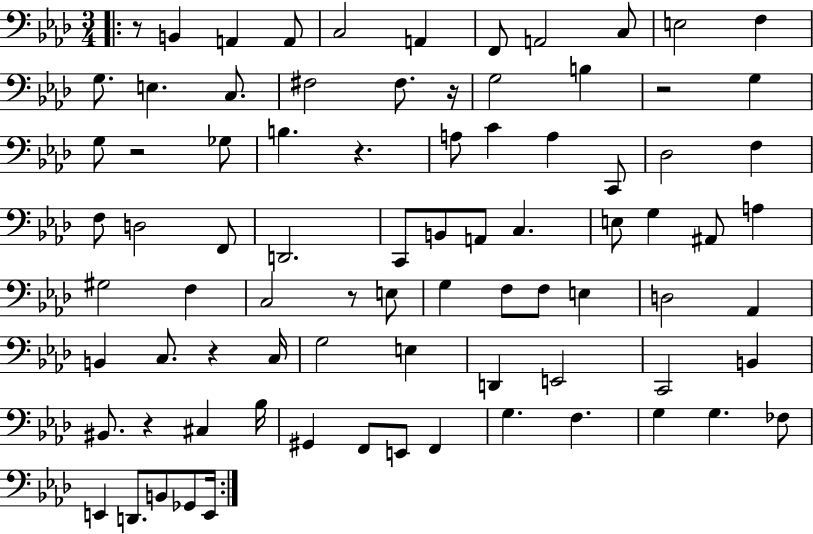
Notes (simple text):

R/e B2/q A2/q A2/e C3/h A2/q F2/e A2/h C3/e E3/h F3/q G3/e. E3/q. C3/e. F#3/h F#3/e. R/s G3/h B3/q R/h G3/q G3/e R/h Gb3/e B3/q. R/q. A3/e C4/q A3/q C2/e Db3/h F3/q F3/e D3/h F2/e D2/h. C2/e B2/e A2/e C3/q. E3/e G3/q A#2/e A3/q G#3/h F3/q C3/h R/e E3/e G3/q F3/e F3/e E3/q D3/h Ab2/q B2/q C3/e. R/q C3/s G3/h E3/q D2/q E2/h C2/h B2/q B#2/e. R/q C#3/q Bb3/s G#2/q F2/e E2/e F2/q G3/q. F3/q. G3/q G3/q. Fb3/e E2/q D2/e. B2/e Gb2/e E2/s